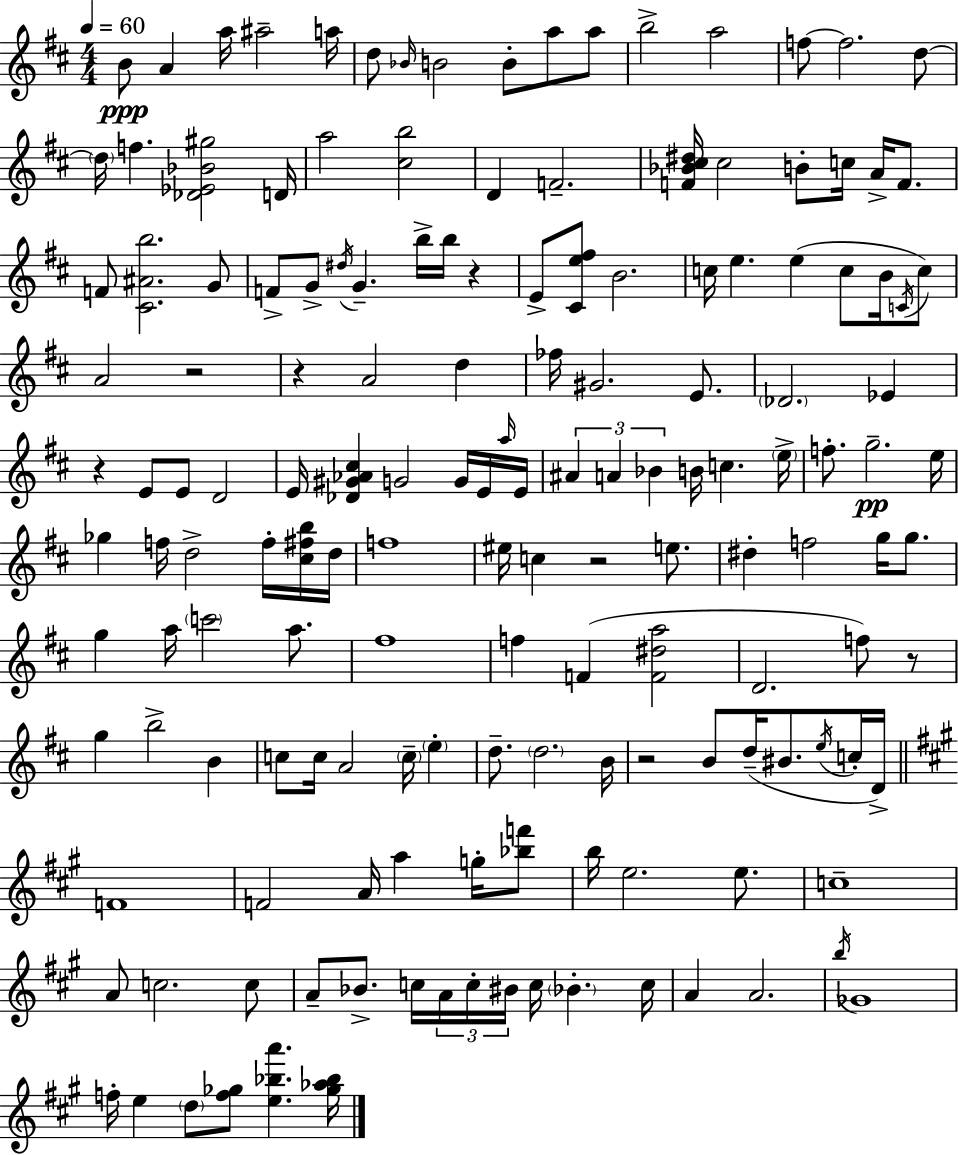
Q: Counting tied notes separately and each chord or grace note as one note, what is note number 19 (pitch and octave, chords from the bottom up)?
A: [Db4,Eb4,Bb4,G#5]